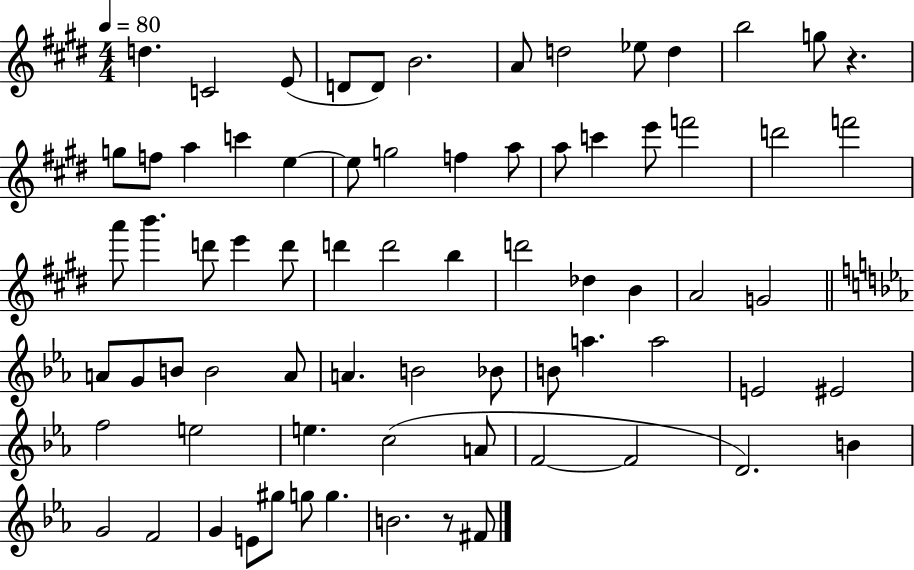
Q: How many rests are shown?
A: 2